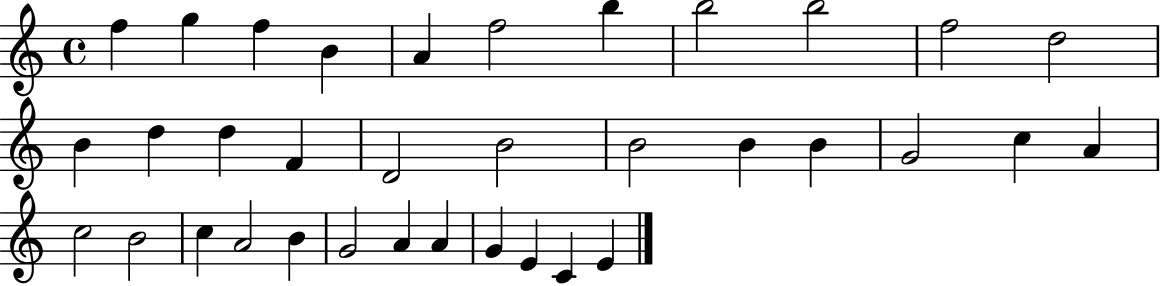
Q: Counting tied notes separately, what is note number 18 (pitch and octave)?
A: B4